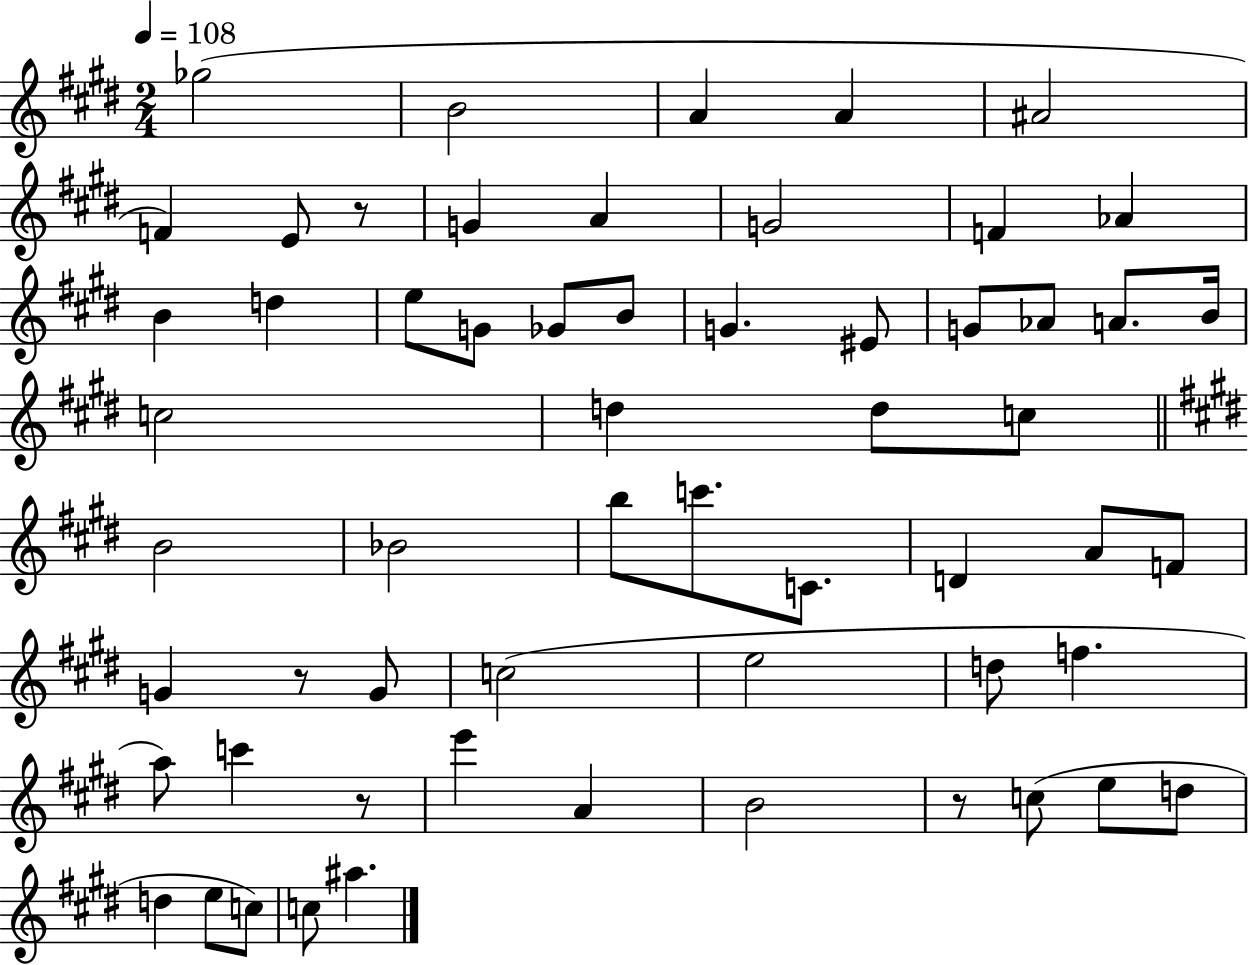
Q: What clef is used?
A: treble